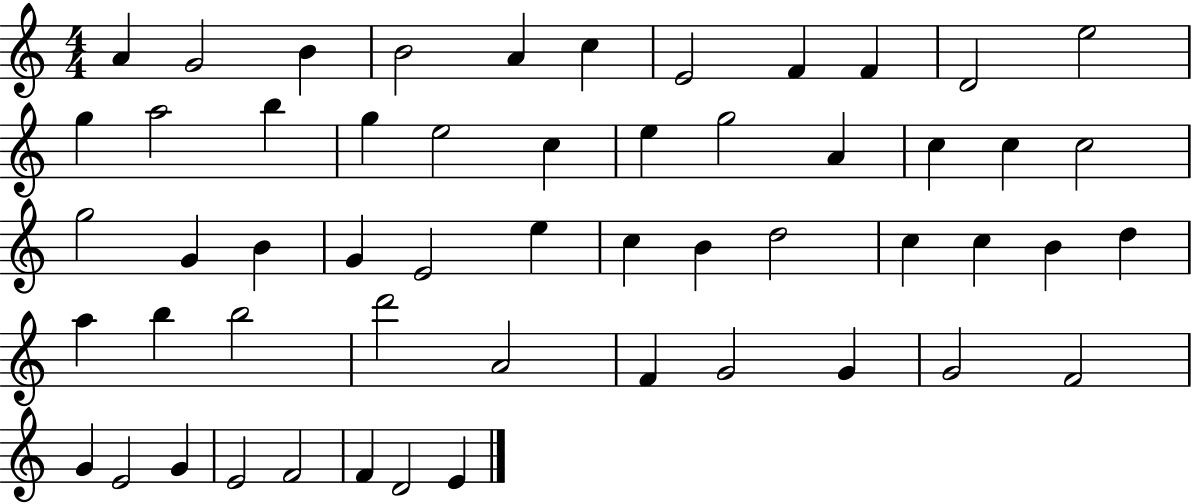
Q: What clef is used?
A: treble